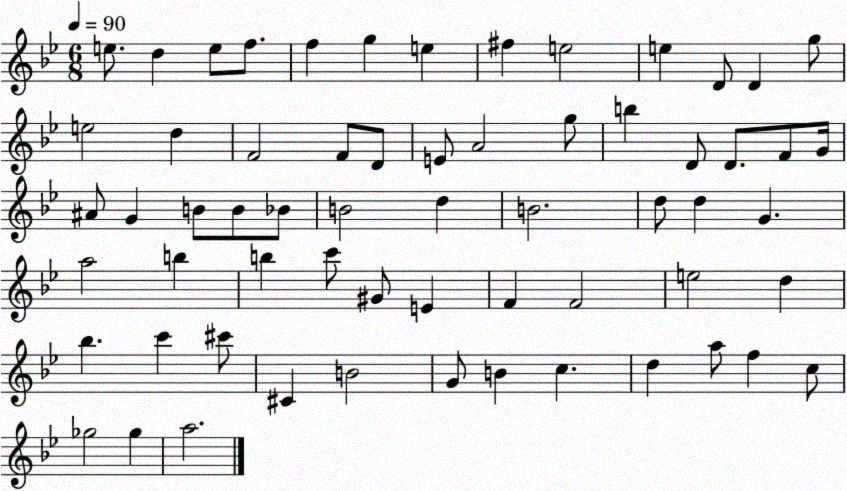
X:1
T:
M:6/8
L:1/8
Q:1/4=90
K:Bb
=e3/2 d2 =e f3/2 | f2 g2 =e2 | ^f2 =e4 | =e2 D D2 g |
=e4 d2 | F4 F D | =E A4 g | =b2 D D3/2 F G/2 |
^A G2 =B =B _B | =B4 d2 | =B6 | d d2 G3 |
a4 =b2 | =b2 c' ^G =E2 | F2 F4 | =e4 d2 |
b3 c'2 ^c' | ^C2 =B4 | G =B2 c3 | d2 a f2 c |
_g4 _g2 | a6 |]